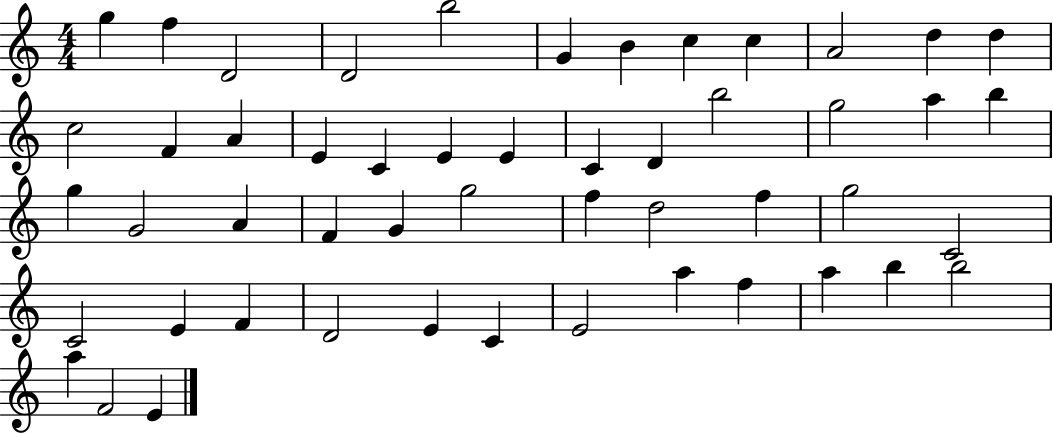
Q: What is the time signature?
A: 4/4